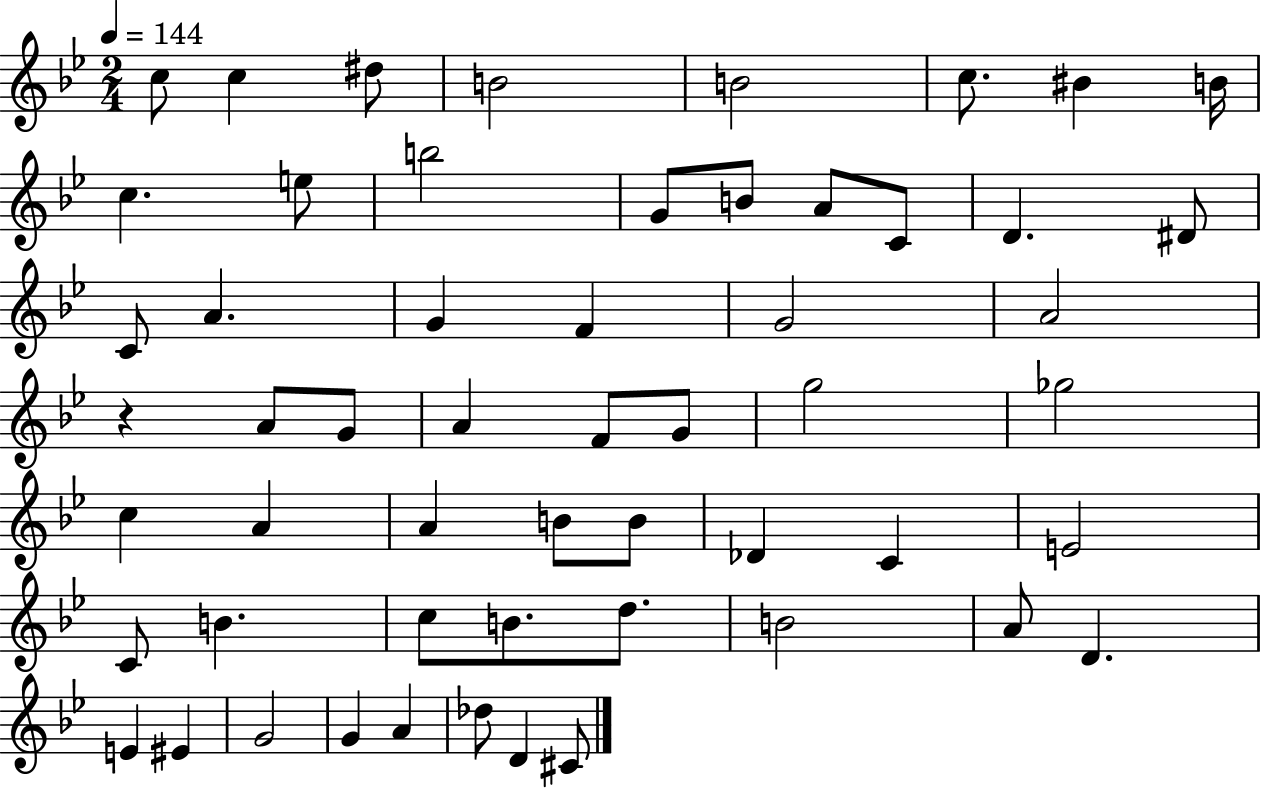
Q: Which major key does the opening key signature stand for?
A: Bb major